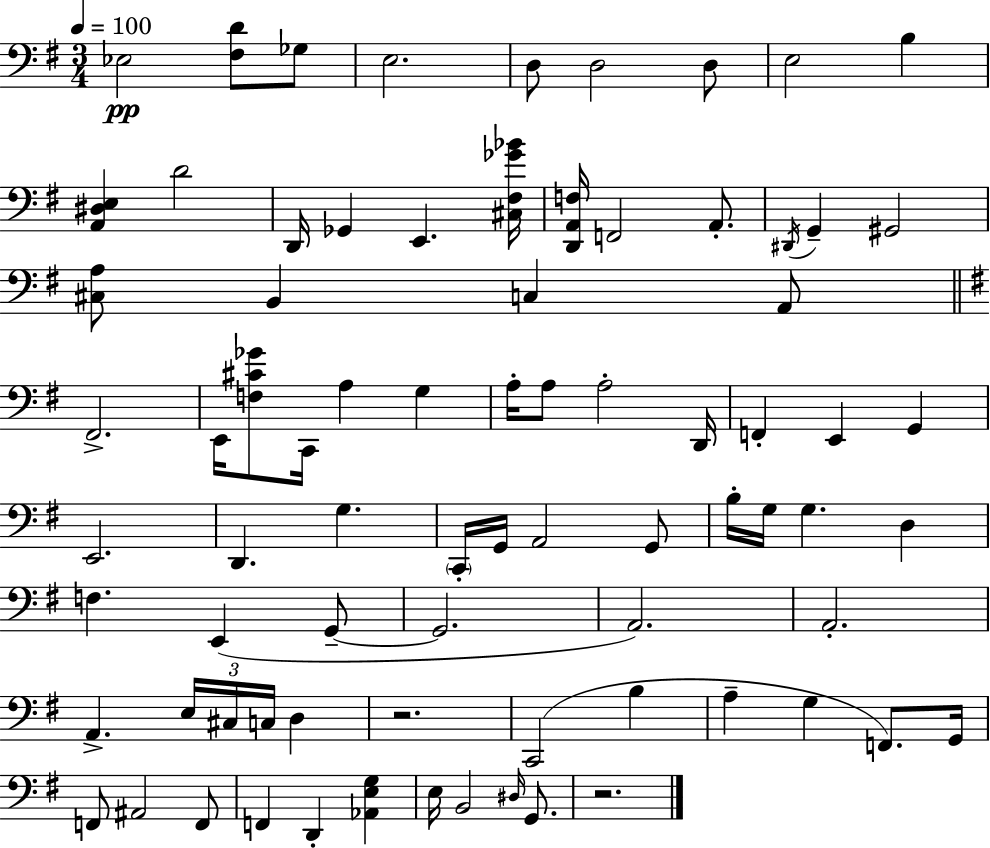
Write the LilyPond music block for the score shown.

{
  \clef bass
  \numericTimeSignature
  \time 3/4
  \key e \minor
  \tempo 4 = 100
  ees2\pp <fis d'>8 ges8 | e2. | d8 d2 d8 | e2 b4 | \break <a, dis e>4 d'2 | d,16 ges,4 e,4. <cis fis ges' bes'>16 | <d, a, f>16 f,2 a,8.-. | \acciaccatura { dis,16 } g,4-- gis,2 | \break <cis a>8 b,4 c4 a,8 | \bar "||" \break \key g \major fis,2.-> | e,16 <f cis' ges'>8 c,16 a4 g4 | a16-. a8 a2-. d,16 | f,4-. e,4 g,4 | \break e,2. | d,4. g4. | \parenthesize c,16-. g,16 a,2 g,8 | b16-. g16 g4. d4 | \break f4. e,4( g,8--~ | g,2. | a,2.) | a,2.-. | \break a,4.-> \tuplet 3/2 { e16 cis16 c16 } d4 | r2. | c,2( b4 | a4-- g4 f,8.) g,16 | \break f,8 ais,2 f,8 | f,4 d,4-. <aes, e g>4 | e16 b,2 \grace { dis16 } g,8. | r2. | \break \bar "|."
}